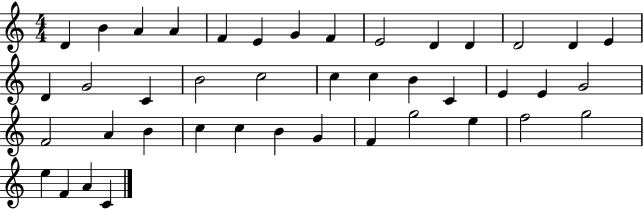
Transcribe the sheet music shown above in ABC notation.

X:1
T:
M:4/4
L:1/8
K:C
D2 B2 A2 A2 | F2 E2 G2 F2 | E4 D2 D2 | D4 D2 E2 |
D2 G4 C2 | B4 c4 | c2 c2 B2 C2 | E2 E2 G4 |
F4 A2 B2 | c2 c2 B2 G2 | F2 g4 e2 | f4 g4 |
e2 F2 A2 C2 |]